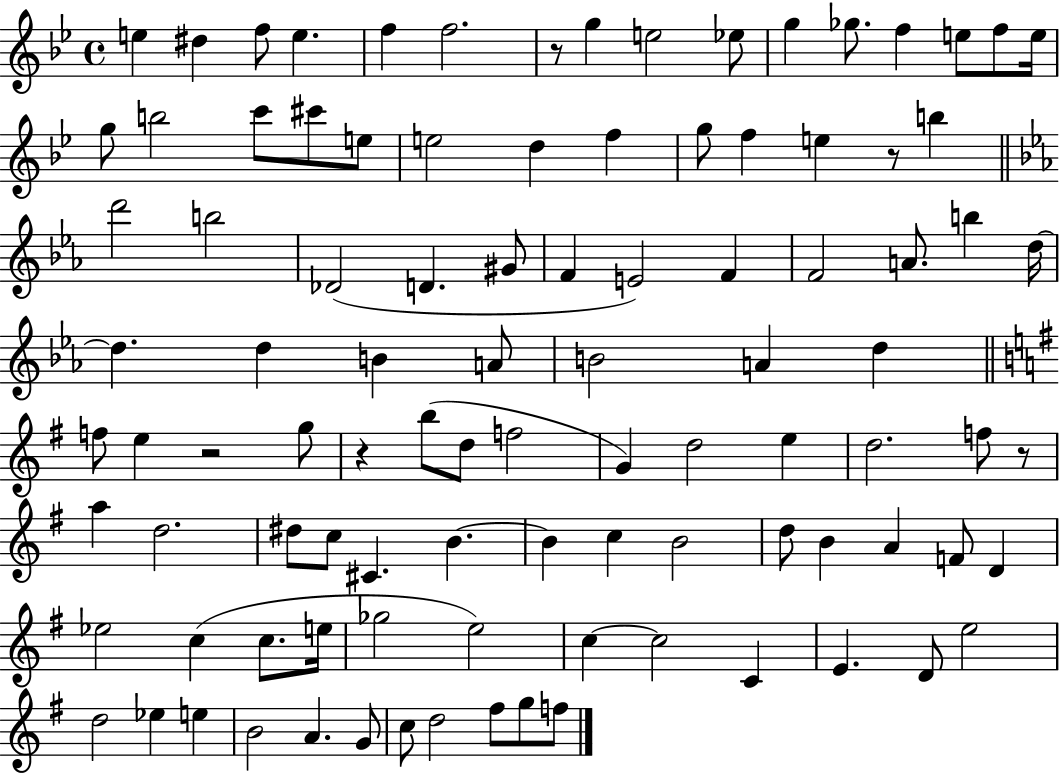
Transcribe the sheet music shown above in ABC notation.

X:1
T:
M:C
L:1/8
K:Bb
=e2 ^d2 f =e3 | f2 f6 | z g2 =e4 _e | g2 _g3/2 f2 =e f =e/2 |
g =b4 c' ^c' =e | =e4 d2 f2 | g f2 =e2 z =b2 ||
K:Eb
d'4 =b4 | (_D4 =D3 ^G | F2 =E4) F2 | F4 =A3/2 =b2 d/2- |
d3 d2 =B2 =A | =B4 =A2 d2 ||
K:G
=f e2 z4 g | z2 (b d =f4 | G2) d4 e2 | d6 =f z |
a2 d6 | ^d c ^C3 B3- | B2 c2 B4 | d B2 A2 =F D2 |
_e4 (c2 c3/2 =e/2 | _g4 e4) | c2- c4 C2 | E3 D e4 |
d4 _e2 =e2 | B4 A3 G | c d4 f g =f |]